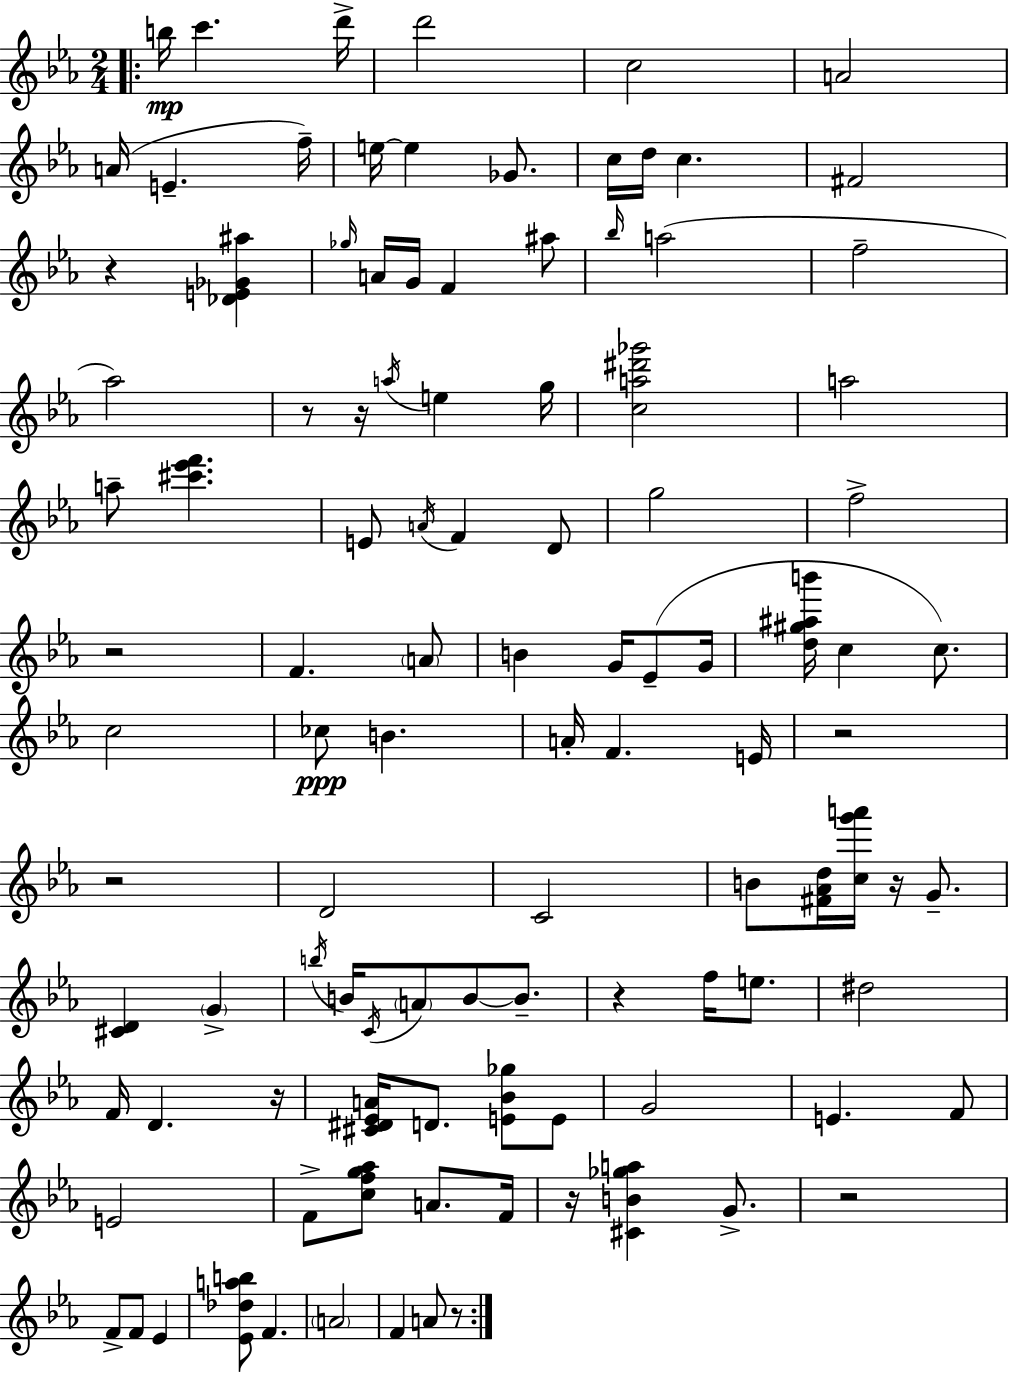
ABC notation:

X:1
T:
M:2/4
L:1/8
K:Eb
|: !mp!=b/2 c'3 !accent!d'/2 | d'4 | c4 | =A4 |
(=A/2 !tenuto!=E3 !tenuto!f/2) | =e/2- =e2 _G3/2 | c/2 d/2 c3 | ^F4 |
z2 [_D=E_G^a]2 | {_g/2} =A/2 =G/2 F2 ^a | {b/2} (=a4 | !tenuto!f4 |
a4) | z z/2 {/=a/2} =e2 g/2 | [c=a^d'_g']4 | =a4 |
!tenuto!=a [^c'e'f']3 | =E {/=A/2} F2 D | g4 | !accent!f4 |
z4 | F3 =A | =B2 G/2 (!tenuto!E G/2 | [d^g^a=b']/2 c2 c3/2) |
c4 | !ppp!_c =B3 | .=A/2 F3 =E/2 | z4 |
z4 | D4 | C4 | =B [^FAd]/2 [cg'=a']/2 z/2 !tenuto!G3/2 |
[^CD]2 !accent!G2 | {/=b/2} =B/2 {/C/2} =A =B- !tenuto!=B3/2 | z2 f/2 =e3/2 | ^d4 |
F/2 D3 z/2 | [^C^DE=A]/2 =D3/2 [=EB_g] =E | G4 | =E3 F |
=E4 | !accent!F [cfga] =A3/2 F/2 | z/2 [^C=B_g=a]2 !accent!=G3/2 | z4 |
!accent!F F E2 | [E_d=a=b] F3 | =A4 | F2 =A z :|